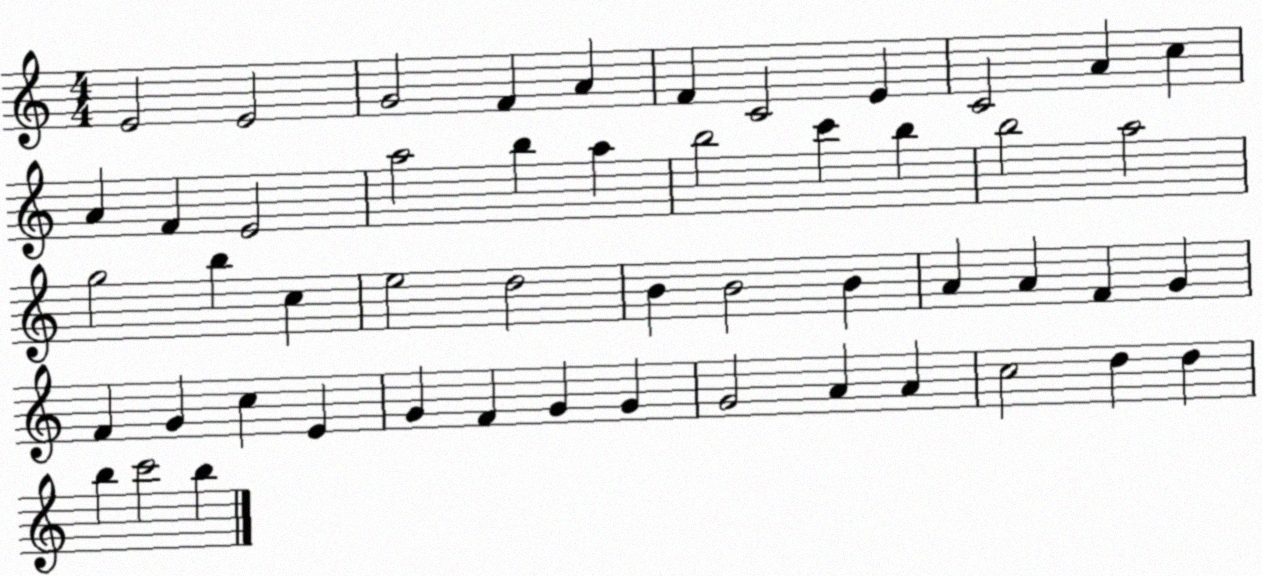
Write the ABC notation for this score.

X:1
T:
M:4/4
L:1/8
K:C
E4 E4 | G4 F2 A2 | F2 C4 E2 | C4 A2 c2 |
A2 F2 E4 | a4 b2 a2 | b4 c'2 b2 | b4 a4 |
g4 b2 c2 | e4 d4 | B2 B4 B2 | A2 A2 F2 G2 |
F2 G2 c2 E2 | G2 F2 G2 G2 | G4 A2 A2 | c4 d2 d2 |
b2 c'4 b2 |]